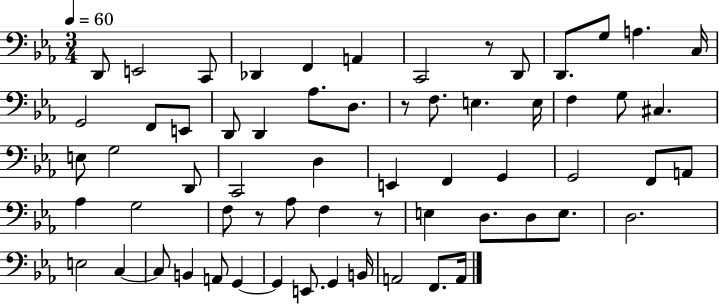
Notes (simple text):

D2/e E2/h C2/e Db2/q F2/q A2/q C2/h R/e D2/e D2/e. G3/e A3/q. C3/s G2/h F2/e E2/e D2/e D2/q Ab3/e. D3/e. R/e F3/e. E3/q. E3/s F3/q G3/e C#3/q. E3/e G3/h D2/e C2/h D3/q E2/q F2/q G2/q G2/h F2/e A2/e Ab3/q G3/h F3/e R/e Ab3/e F3/q R/e E3/q D3/e. D3/e E3/e. D3/h. E3/h C3/q C3/e B2/q A2/e G2/q G2/q E2/e. G2/q B2/s A2/h F2/e. A2/s